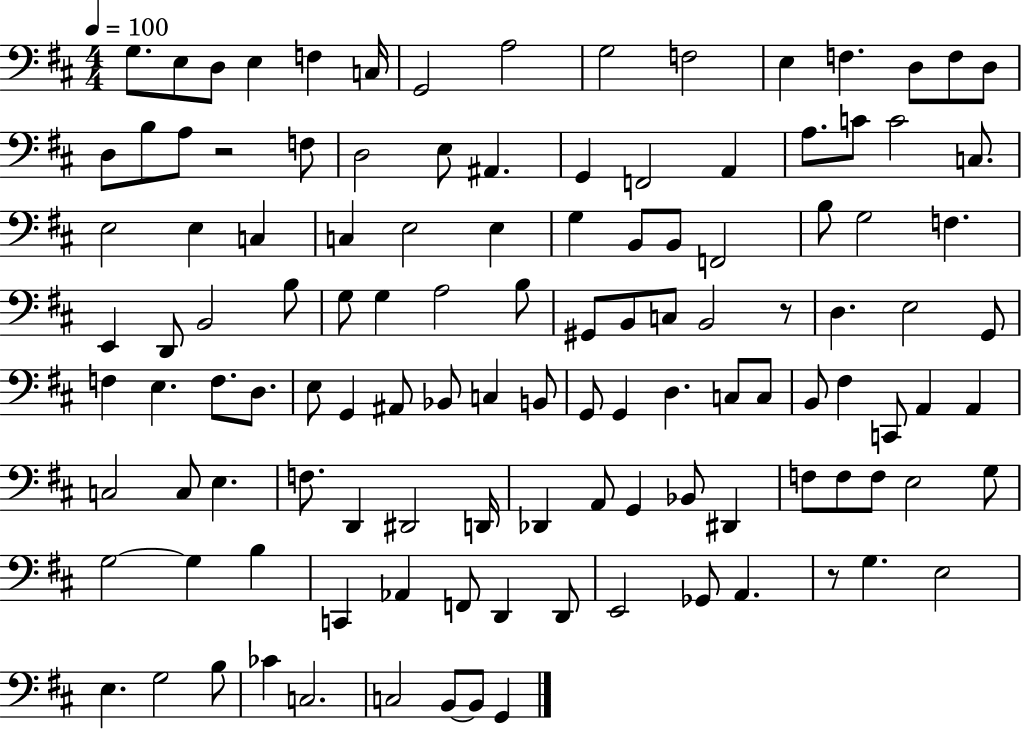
{
  \clef bass
  \numericTimeSignature
  \time 4/4
  \key d \major
  \tempo 4 = 100
  g8. e8 d8 e4 f4 c16 | g,2 a2 | g2 f2 | e4 f4. d8 f8 d8 | \break d8 b8 a8 r2 f8 | d2 e8 ais,4. | g,4 f,2 a,4 | a8. c'8 c'2 c8. | \break e2 e4 c4 | c4 e2 e4 | g4 b,8 b,8 f,2 | b8 g2 f4. | \break e,4 d,8 b,2 b8 | g8 g4 a2 b8 | gis,8 b,8 c8 b,2 r8 | d4. e2 g,8 | \break f4 e4. f8. d8. | e8 g,4 ais,8 bes,8 c4 b,8 | g,8 g,4 d4. c8 c8 | b,8 fis4 c,8 a,4 a,4 | \break c2 c8 e4. | f8. d,4 dis,2 d,16 | des,4 a,8 g,4 bes,8 dis,4 | f8 f8 f8 e2 g8 | \break g2~ g4 b4 | c,4 aes,4 f,8 d,4 d,8 | e,2 ges,8 a,4. | r8 g4. e2 | \break e4. g2 b8 | ces'4 c2. | c2 b,8~ b,8 g,4 | \bar "|."
}